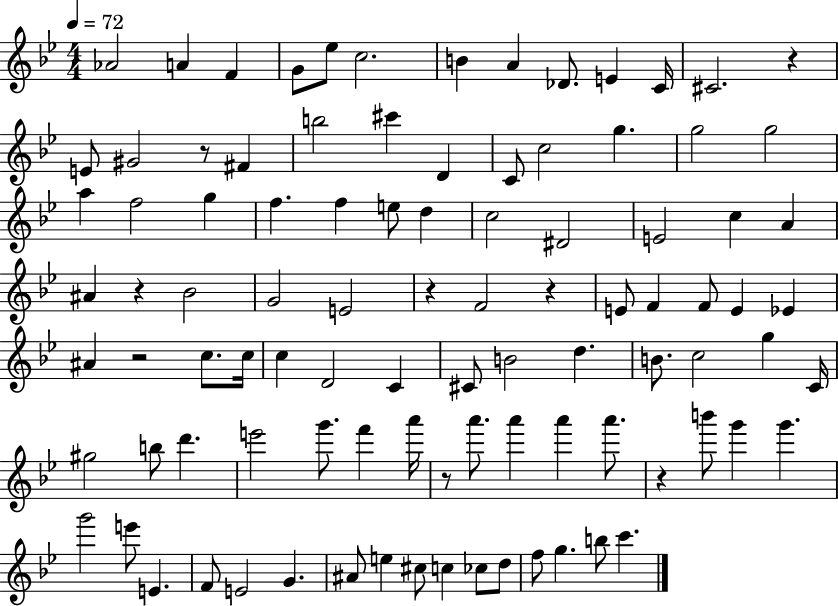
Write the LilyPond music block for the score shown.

{
  \clef treble
  \numericTimeSignature
  \time 4/4
  \key bes \major
  \tempo 4 = 72
  aes'2 a'4 f'4 | g'8 ees''8 c''2. | b'4 a'4 des'8. e'4 c'16 | cis'2. r4 | \break e'8 gis'2 r8 fis'4 | b''2 cis'''4 d'4 | c'8 c''2 g''4. | g''2 g''2 | \break a''4 f''2 g''4 | f''4. f''4 e''8 d''4 | c''2 dis'2 | e'2 c''4 a'4 | \break ais'4 r4 bes'2 | g'2 e'2 | r4 f'2 r4 | e'8 f'4 f'8 e'4 ees'4 | \break ais'4 r2 c''8. c''16 | c''4 d'2 c'4 | cis'8 b'2 d''4. | b'8. c''2 g''4 c'16 | \break gis''2 b''8 d'''4. | e'''2 g'''8. f'''4 a'''16 | r8 a'''8. a'''4 a'''4 a'''8. | r4 b'''8 g'''4 g'''4. | \break g'''2 e'''8 e'4. | f'8 e'2 g'4. | ais'8 e''4 cis''8 c''4 ces''8 d''8 | f''8 g''4. b''8 c'''4. | \break \bar "|."
}